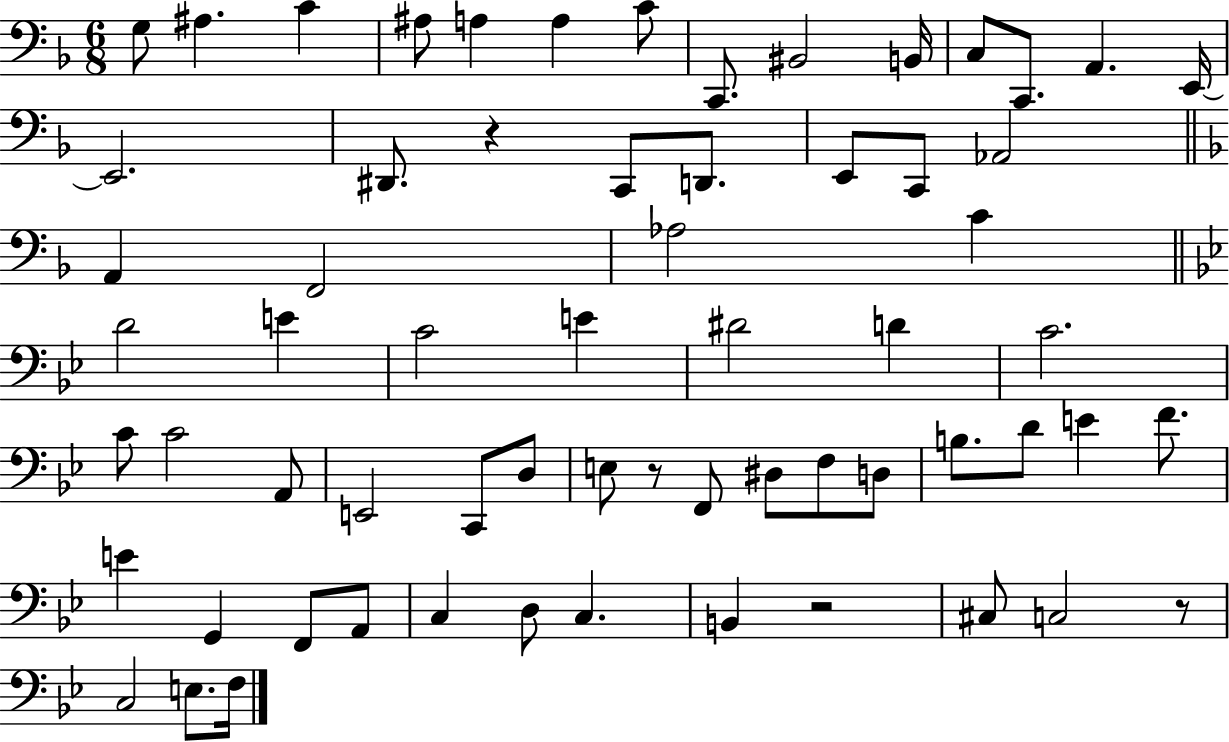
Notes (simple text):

G3/e A#3/q. C4/q A#3/e A3/q A3/q C4/e C2/e. B#2/h B2/s C3/e C2/e. A2/q. E2/s E2/h. D#2/e. R/q C2/e D2/e. E2/e C2/e Ab2/h A2/q F2/h Ab3/h C4/q D4/h E4/q C4/h E4/q D#4/h D4/q C4/h. C4/e C4/h A2/e E2/h C2/e D3/e E3/e R/e F2/e D#3/e F3/e D3/e B3/e. D4/e E4/q F4/e. E4/q G2/q F2/e A2/e C3/q D3/e C3/q. B2/q R/h C#3/e C3/h R/e C3/h E3/e. F3/s